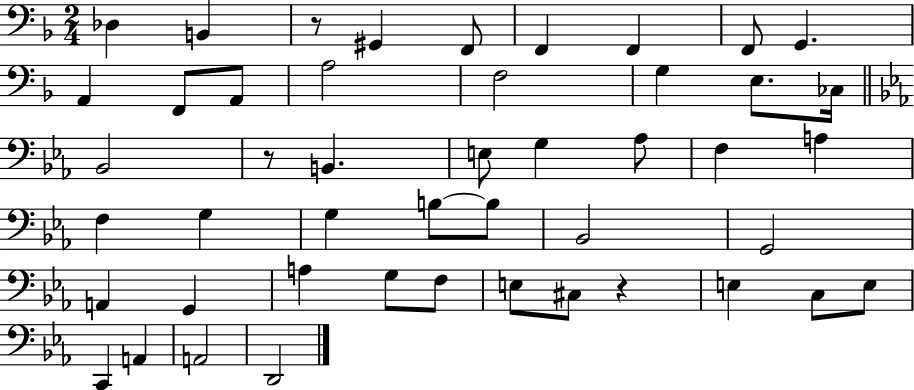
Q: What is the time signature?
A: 2/4